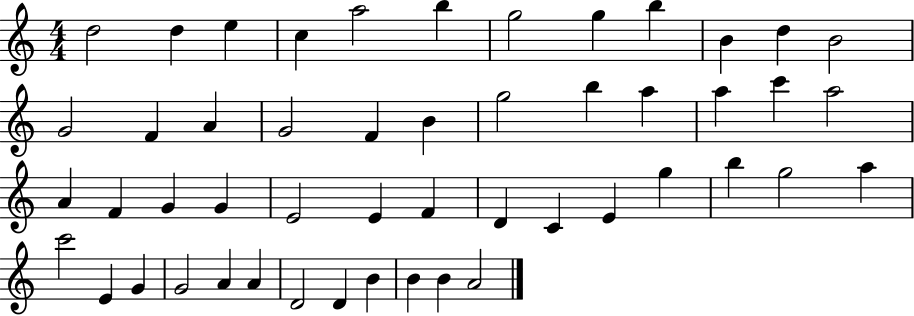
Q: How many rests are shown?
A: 0